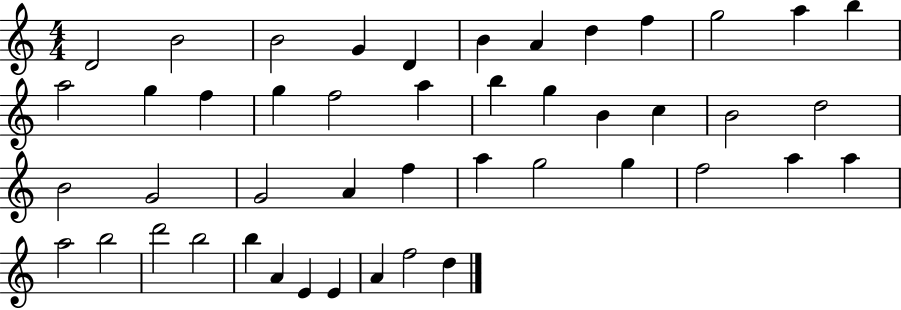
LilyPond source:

{
  \clef treble
  \numericTimeSignature
  \time 4/4
  \key c \major
  d'2 b'2 | b'2 g'4 d'4 | b'4 a'4 d''4 f''4 | g''2 a''4 b''4 | \break a''2 g''4 f''4 | g''4 f''2 a''4 | b''4 g''4 b'4 c''4 | b'2 d''2 | \break b'2 g'2 | g'2 a'4 f''4 | a''4 g''2 g''4 | f''2 a''4 a''4 | \break a''2 b''2 | d'''2 b''2 | b''4 a'4 e'4 e'4 | a'4 f''2 d''4 | \break \bar "|."
}